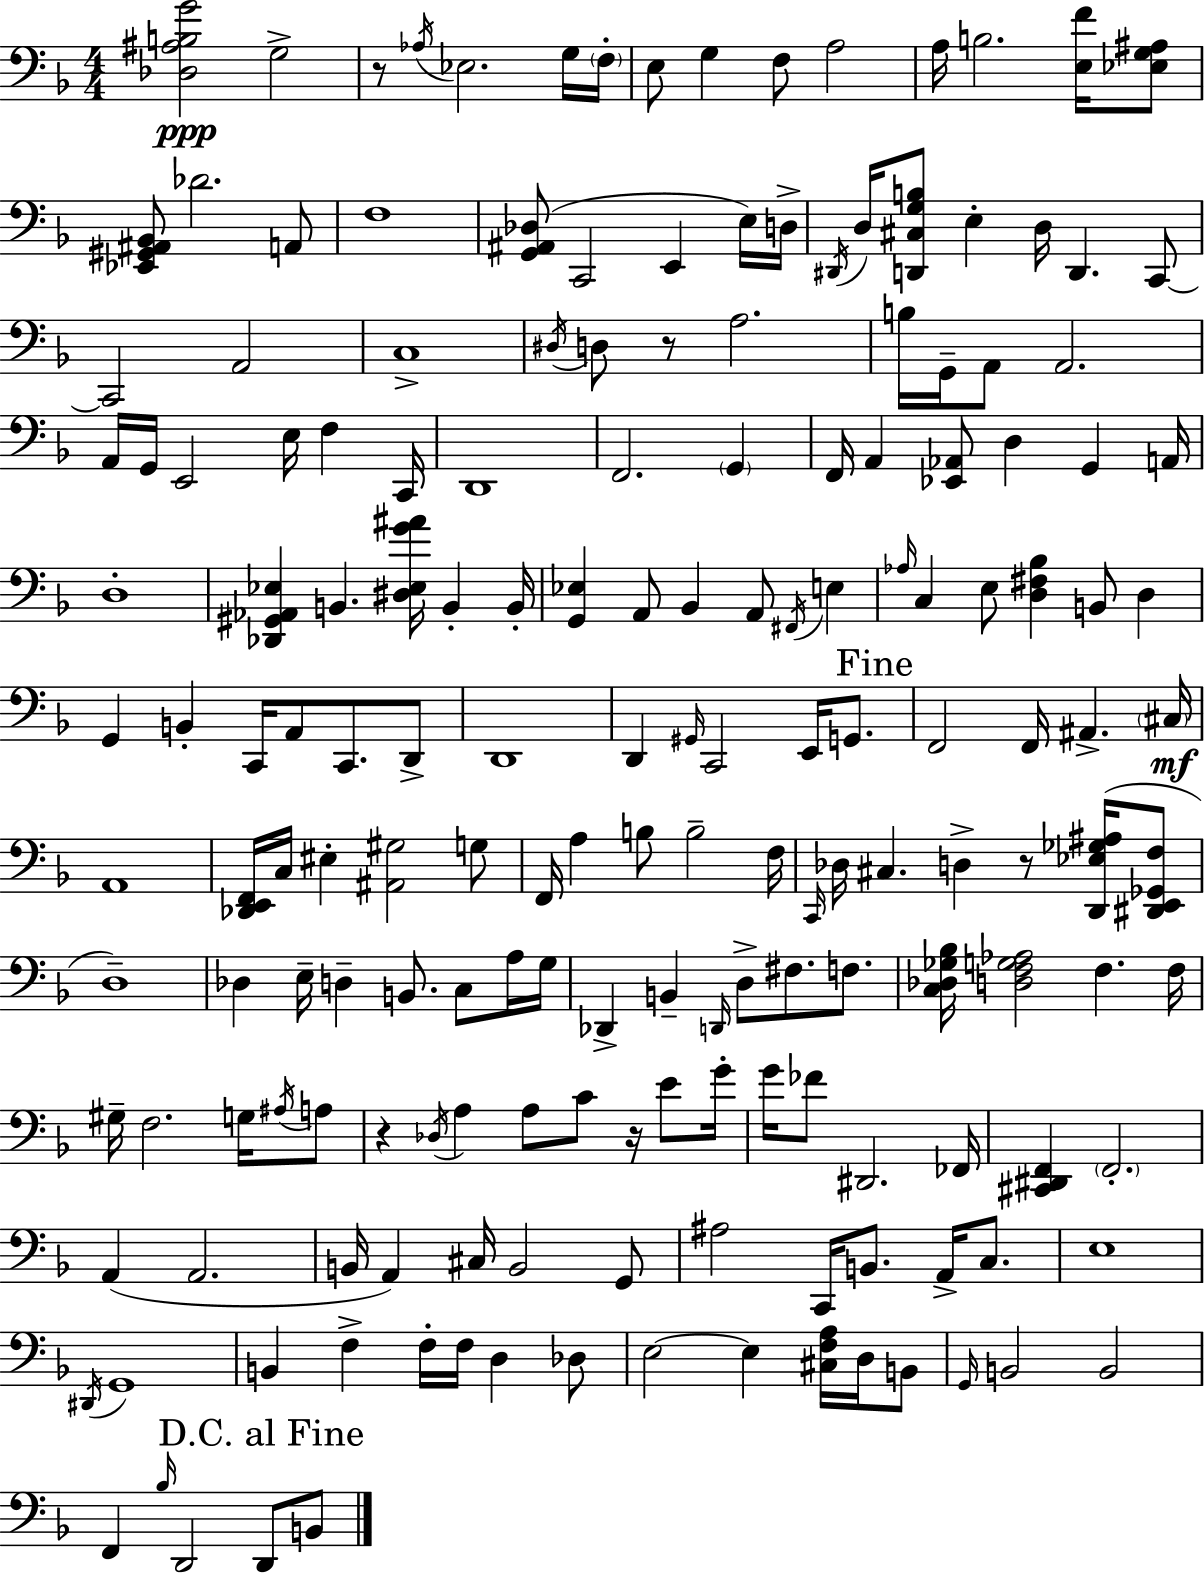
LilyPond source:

{
  \clef bass
  \numericTimeSignature
  \time 4/4
  \key f \major
  <des ais b g'>2\ppp g2-> | r8 \acciaccatura { aes16 } ees2. g16 \parenthesize f16-. | e8 g4 f8 a2 | a16 b2. <e f'>16 <ees g ais>8 | \break <ees, gis, ais, bes,>8 des'2. a,8 | f1 | <g, ais, des>8( c,2 e,4 e16) d16-> | \acciaccatura { dis,16 } d16 <d, cis g b>8 e4-. d16 d,4. c,8~ | \break c,2 a,2 | c1-> | \acciaccatura { dis16 } d8 r8 a2. | b16 g,16-- a,8 a,2. | \break a,16 g,16 e,2 e16 f4 c,16 | d,1 | f,2. \parenthesize g,4 | f,16 a,4 <ees, aes,>8 d4 g,4 a,16 | \break d1-. | <des, gis, aes, ees>4 b,4. <dis ees g' ais'>16 b,4-. b,16-. | <g, ees>4 a,8 bes,4 a,8 \acciaccatura { fis,16 } e4 | \grace { aes16 } c4 e8 <d fis bes>4 b,8 d4 | \break g,4 b,4-. c,16 a,8 c,8. d,8-> | d,1 | d,4 \grace { gis,16 } c,2 e,16 g,8. | \once \override Score.RehearsalMark.break-visibility = #begin-of-line-invisible \once \override Score.RehearsalMark.self-alignment-X = #RIGHT \mark "Fine" f,2 f,16 ais,4.-> \parenthesize cis16\mf | \break a,1 | <des, e, f,>16 c16 eis4-. <ais, gis>2 g8 | f,16 a4 b8 b2-- f16 | \grace { c,16 } des16 cis4. d4-> r8 <d, ees ges ais>16( <dis, e, ges, f>8 | \break d1--) | des4 e16-- d4-- b,8. c8 a16 g16 | des,4-> b,4-- \grace { d,16 } d8-> fis8. f8. | <c des ges bes>16 <d f g aes>2 f4. f16 | \break gis16-- f2. g16 \acciaccatura { ais16 } a8 | r4 \acciaccatura { des16 } a4 a8 c'8 r16 e'8 g'16-. | g'16 fes'8 dis,2. fes,16 | <cis, dis, f,>4 \parenthesize f,2.-. | \break a,4( a,2. | b,16 a,4) cis16 b,2 g,8 | ais2 c,16 b,8. a,16-> c8. | e1 | \break \acciaccatura { dis,16 } g,1 | b,4 f4-> f16-. f16 d4 des8 | e2~ e4 <cis f a>16 d16 b,8 | \grace { g,16 } b,2 b,2 | \break f,4 \grace { bes16 } d,2 d,8 b,8 | \once \override Score.RehearsalMark.break-visibility = #begin-of-line-invisible \once \override Score.RehearsalMark.self-alignment-X = #RIGHT \mark "D.C. al Fine" \bar "|."
}